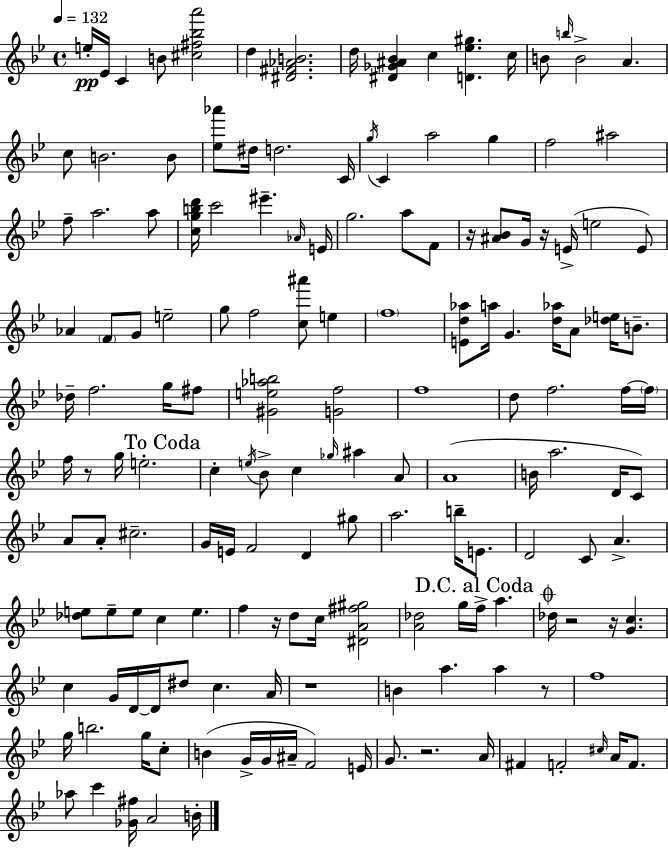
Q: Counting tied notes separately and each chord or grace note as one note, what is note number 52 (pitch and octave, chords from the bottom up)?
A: [C5,A#6]